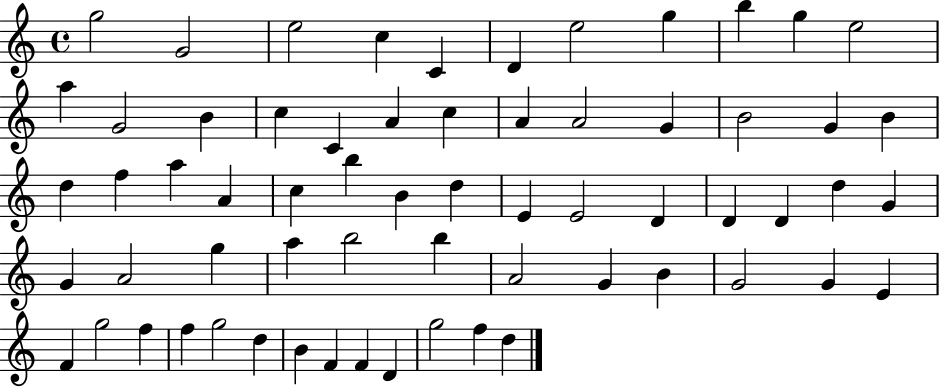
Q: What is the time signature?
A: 4/4